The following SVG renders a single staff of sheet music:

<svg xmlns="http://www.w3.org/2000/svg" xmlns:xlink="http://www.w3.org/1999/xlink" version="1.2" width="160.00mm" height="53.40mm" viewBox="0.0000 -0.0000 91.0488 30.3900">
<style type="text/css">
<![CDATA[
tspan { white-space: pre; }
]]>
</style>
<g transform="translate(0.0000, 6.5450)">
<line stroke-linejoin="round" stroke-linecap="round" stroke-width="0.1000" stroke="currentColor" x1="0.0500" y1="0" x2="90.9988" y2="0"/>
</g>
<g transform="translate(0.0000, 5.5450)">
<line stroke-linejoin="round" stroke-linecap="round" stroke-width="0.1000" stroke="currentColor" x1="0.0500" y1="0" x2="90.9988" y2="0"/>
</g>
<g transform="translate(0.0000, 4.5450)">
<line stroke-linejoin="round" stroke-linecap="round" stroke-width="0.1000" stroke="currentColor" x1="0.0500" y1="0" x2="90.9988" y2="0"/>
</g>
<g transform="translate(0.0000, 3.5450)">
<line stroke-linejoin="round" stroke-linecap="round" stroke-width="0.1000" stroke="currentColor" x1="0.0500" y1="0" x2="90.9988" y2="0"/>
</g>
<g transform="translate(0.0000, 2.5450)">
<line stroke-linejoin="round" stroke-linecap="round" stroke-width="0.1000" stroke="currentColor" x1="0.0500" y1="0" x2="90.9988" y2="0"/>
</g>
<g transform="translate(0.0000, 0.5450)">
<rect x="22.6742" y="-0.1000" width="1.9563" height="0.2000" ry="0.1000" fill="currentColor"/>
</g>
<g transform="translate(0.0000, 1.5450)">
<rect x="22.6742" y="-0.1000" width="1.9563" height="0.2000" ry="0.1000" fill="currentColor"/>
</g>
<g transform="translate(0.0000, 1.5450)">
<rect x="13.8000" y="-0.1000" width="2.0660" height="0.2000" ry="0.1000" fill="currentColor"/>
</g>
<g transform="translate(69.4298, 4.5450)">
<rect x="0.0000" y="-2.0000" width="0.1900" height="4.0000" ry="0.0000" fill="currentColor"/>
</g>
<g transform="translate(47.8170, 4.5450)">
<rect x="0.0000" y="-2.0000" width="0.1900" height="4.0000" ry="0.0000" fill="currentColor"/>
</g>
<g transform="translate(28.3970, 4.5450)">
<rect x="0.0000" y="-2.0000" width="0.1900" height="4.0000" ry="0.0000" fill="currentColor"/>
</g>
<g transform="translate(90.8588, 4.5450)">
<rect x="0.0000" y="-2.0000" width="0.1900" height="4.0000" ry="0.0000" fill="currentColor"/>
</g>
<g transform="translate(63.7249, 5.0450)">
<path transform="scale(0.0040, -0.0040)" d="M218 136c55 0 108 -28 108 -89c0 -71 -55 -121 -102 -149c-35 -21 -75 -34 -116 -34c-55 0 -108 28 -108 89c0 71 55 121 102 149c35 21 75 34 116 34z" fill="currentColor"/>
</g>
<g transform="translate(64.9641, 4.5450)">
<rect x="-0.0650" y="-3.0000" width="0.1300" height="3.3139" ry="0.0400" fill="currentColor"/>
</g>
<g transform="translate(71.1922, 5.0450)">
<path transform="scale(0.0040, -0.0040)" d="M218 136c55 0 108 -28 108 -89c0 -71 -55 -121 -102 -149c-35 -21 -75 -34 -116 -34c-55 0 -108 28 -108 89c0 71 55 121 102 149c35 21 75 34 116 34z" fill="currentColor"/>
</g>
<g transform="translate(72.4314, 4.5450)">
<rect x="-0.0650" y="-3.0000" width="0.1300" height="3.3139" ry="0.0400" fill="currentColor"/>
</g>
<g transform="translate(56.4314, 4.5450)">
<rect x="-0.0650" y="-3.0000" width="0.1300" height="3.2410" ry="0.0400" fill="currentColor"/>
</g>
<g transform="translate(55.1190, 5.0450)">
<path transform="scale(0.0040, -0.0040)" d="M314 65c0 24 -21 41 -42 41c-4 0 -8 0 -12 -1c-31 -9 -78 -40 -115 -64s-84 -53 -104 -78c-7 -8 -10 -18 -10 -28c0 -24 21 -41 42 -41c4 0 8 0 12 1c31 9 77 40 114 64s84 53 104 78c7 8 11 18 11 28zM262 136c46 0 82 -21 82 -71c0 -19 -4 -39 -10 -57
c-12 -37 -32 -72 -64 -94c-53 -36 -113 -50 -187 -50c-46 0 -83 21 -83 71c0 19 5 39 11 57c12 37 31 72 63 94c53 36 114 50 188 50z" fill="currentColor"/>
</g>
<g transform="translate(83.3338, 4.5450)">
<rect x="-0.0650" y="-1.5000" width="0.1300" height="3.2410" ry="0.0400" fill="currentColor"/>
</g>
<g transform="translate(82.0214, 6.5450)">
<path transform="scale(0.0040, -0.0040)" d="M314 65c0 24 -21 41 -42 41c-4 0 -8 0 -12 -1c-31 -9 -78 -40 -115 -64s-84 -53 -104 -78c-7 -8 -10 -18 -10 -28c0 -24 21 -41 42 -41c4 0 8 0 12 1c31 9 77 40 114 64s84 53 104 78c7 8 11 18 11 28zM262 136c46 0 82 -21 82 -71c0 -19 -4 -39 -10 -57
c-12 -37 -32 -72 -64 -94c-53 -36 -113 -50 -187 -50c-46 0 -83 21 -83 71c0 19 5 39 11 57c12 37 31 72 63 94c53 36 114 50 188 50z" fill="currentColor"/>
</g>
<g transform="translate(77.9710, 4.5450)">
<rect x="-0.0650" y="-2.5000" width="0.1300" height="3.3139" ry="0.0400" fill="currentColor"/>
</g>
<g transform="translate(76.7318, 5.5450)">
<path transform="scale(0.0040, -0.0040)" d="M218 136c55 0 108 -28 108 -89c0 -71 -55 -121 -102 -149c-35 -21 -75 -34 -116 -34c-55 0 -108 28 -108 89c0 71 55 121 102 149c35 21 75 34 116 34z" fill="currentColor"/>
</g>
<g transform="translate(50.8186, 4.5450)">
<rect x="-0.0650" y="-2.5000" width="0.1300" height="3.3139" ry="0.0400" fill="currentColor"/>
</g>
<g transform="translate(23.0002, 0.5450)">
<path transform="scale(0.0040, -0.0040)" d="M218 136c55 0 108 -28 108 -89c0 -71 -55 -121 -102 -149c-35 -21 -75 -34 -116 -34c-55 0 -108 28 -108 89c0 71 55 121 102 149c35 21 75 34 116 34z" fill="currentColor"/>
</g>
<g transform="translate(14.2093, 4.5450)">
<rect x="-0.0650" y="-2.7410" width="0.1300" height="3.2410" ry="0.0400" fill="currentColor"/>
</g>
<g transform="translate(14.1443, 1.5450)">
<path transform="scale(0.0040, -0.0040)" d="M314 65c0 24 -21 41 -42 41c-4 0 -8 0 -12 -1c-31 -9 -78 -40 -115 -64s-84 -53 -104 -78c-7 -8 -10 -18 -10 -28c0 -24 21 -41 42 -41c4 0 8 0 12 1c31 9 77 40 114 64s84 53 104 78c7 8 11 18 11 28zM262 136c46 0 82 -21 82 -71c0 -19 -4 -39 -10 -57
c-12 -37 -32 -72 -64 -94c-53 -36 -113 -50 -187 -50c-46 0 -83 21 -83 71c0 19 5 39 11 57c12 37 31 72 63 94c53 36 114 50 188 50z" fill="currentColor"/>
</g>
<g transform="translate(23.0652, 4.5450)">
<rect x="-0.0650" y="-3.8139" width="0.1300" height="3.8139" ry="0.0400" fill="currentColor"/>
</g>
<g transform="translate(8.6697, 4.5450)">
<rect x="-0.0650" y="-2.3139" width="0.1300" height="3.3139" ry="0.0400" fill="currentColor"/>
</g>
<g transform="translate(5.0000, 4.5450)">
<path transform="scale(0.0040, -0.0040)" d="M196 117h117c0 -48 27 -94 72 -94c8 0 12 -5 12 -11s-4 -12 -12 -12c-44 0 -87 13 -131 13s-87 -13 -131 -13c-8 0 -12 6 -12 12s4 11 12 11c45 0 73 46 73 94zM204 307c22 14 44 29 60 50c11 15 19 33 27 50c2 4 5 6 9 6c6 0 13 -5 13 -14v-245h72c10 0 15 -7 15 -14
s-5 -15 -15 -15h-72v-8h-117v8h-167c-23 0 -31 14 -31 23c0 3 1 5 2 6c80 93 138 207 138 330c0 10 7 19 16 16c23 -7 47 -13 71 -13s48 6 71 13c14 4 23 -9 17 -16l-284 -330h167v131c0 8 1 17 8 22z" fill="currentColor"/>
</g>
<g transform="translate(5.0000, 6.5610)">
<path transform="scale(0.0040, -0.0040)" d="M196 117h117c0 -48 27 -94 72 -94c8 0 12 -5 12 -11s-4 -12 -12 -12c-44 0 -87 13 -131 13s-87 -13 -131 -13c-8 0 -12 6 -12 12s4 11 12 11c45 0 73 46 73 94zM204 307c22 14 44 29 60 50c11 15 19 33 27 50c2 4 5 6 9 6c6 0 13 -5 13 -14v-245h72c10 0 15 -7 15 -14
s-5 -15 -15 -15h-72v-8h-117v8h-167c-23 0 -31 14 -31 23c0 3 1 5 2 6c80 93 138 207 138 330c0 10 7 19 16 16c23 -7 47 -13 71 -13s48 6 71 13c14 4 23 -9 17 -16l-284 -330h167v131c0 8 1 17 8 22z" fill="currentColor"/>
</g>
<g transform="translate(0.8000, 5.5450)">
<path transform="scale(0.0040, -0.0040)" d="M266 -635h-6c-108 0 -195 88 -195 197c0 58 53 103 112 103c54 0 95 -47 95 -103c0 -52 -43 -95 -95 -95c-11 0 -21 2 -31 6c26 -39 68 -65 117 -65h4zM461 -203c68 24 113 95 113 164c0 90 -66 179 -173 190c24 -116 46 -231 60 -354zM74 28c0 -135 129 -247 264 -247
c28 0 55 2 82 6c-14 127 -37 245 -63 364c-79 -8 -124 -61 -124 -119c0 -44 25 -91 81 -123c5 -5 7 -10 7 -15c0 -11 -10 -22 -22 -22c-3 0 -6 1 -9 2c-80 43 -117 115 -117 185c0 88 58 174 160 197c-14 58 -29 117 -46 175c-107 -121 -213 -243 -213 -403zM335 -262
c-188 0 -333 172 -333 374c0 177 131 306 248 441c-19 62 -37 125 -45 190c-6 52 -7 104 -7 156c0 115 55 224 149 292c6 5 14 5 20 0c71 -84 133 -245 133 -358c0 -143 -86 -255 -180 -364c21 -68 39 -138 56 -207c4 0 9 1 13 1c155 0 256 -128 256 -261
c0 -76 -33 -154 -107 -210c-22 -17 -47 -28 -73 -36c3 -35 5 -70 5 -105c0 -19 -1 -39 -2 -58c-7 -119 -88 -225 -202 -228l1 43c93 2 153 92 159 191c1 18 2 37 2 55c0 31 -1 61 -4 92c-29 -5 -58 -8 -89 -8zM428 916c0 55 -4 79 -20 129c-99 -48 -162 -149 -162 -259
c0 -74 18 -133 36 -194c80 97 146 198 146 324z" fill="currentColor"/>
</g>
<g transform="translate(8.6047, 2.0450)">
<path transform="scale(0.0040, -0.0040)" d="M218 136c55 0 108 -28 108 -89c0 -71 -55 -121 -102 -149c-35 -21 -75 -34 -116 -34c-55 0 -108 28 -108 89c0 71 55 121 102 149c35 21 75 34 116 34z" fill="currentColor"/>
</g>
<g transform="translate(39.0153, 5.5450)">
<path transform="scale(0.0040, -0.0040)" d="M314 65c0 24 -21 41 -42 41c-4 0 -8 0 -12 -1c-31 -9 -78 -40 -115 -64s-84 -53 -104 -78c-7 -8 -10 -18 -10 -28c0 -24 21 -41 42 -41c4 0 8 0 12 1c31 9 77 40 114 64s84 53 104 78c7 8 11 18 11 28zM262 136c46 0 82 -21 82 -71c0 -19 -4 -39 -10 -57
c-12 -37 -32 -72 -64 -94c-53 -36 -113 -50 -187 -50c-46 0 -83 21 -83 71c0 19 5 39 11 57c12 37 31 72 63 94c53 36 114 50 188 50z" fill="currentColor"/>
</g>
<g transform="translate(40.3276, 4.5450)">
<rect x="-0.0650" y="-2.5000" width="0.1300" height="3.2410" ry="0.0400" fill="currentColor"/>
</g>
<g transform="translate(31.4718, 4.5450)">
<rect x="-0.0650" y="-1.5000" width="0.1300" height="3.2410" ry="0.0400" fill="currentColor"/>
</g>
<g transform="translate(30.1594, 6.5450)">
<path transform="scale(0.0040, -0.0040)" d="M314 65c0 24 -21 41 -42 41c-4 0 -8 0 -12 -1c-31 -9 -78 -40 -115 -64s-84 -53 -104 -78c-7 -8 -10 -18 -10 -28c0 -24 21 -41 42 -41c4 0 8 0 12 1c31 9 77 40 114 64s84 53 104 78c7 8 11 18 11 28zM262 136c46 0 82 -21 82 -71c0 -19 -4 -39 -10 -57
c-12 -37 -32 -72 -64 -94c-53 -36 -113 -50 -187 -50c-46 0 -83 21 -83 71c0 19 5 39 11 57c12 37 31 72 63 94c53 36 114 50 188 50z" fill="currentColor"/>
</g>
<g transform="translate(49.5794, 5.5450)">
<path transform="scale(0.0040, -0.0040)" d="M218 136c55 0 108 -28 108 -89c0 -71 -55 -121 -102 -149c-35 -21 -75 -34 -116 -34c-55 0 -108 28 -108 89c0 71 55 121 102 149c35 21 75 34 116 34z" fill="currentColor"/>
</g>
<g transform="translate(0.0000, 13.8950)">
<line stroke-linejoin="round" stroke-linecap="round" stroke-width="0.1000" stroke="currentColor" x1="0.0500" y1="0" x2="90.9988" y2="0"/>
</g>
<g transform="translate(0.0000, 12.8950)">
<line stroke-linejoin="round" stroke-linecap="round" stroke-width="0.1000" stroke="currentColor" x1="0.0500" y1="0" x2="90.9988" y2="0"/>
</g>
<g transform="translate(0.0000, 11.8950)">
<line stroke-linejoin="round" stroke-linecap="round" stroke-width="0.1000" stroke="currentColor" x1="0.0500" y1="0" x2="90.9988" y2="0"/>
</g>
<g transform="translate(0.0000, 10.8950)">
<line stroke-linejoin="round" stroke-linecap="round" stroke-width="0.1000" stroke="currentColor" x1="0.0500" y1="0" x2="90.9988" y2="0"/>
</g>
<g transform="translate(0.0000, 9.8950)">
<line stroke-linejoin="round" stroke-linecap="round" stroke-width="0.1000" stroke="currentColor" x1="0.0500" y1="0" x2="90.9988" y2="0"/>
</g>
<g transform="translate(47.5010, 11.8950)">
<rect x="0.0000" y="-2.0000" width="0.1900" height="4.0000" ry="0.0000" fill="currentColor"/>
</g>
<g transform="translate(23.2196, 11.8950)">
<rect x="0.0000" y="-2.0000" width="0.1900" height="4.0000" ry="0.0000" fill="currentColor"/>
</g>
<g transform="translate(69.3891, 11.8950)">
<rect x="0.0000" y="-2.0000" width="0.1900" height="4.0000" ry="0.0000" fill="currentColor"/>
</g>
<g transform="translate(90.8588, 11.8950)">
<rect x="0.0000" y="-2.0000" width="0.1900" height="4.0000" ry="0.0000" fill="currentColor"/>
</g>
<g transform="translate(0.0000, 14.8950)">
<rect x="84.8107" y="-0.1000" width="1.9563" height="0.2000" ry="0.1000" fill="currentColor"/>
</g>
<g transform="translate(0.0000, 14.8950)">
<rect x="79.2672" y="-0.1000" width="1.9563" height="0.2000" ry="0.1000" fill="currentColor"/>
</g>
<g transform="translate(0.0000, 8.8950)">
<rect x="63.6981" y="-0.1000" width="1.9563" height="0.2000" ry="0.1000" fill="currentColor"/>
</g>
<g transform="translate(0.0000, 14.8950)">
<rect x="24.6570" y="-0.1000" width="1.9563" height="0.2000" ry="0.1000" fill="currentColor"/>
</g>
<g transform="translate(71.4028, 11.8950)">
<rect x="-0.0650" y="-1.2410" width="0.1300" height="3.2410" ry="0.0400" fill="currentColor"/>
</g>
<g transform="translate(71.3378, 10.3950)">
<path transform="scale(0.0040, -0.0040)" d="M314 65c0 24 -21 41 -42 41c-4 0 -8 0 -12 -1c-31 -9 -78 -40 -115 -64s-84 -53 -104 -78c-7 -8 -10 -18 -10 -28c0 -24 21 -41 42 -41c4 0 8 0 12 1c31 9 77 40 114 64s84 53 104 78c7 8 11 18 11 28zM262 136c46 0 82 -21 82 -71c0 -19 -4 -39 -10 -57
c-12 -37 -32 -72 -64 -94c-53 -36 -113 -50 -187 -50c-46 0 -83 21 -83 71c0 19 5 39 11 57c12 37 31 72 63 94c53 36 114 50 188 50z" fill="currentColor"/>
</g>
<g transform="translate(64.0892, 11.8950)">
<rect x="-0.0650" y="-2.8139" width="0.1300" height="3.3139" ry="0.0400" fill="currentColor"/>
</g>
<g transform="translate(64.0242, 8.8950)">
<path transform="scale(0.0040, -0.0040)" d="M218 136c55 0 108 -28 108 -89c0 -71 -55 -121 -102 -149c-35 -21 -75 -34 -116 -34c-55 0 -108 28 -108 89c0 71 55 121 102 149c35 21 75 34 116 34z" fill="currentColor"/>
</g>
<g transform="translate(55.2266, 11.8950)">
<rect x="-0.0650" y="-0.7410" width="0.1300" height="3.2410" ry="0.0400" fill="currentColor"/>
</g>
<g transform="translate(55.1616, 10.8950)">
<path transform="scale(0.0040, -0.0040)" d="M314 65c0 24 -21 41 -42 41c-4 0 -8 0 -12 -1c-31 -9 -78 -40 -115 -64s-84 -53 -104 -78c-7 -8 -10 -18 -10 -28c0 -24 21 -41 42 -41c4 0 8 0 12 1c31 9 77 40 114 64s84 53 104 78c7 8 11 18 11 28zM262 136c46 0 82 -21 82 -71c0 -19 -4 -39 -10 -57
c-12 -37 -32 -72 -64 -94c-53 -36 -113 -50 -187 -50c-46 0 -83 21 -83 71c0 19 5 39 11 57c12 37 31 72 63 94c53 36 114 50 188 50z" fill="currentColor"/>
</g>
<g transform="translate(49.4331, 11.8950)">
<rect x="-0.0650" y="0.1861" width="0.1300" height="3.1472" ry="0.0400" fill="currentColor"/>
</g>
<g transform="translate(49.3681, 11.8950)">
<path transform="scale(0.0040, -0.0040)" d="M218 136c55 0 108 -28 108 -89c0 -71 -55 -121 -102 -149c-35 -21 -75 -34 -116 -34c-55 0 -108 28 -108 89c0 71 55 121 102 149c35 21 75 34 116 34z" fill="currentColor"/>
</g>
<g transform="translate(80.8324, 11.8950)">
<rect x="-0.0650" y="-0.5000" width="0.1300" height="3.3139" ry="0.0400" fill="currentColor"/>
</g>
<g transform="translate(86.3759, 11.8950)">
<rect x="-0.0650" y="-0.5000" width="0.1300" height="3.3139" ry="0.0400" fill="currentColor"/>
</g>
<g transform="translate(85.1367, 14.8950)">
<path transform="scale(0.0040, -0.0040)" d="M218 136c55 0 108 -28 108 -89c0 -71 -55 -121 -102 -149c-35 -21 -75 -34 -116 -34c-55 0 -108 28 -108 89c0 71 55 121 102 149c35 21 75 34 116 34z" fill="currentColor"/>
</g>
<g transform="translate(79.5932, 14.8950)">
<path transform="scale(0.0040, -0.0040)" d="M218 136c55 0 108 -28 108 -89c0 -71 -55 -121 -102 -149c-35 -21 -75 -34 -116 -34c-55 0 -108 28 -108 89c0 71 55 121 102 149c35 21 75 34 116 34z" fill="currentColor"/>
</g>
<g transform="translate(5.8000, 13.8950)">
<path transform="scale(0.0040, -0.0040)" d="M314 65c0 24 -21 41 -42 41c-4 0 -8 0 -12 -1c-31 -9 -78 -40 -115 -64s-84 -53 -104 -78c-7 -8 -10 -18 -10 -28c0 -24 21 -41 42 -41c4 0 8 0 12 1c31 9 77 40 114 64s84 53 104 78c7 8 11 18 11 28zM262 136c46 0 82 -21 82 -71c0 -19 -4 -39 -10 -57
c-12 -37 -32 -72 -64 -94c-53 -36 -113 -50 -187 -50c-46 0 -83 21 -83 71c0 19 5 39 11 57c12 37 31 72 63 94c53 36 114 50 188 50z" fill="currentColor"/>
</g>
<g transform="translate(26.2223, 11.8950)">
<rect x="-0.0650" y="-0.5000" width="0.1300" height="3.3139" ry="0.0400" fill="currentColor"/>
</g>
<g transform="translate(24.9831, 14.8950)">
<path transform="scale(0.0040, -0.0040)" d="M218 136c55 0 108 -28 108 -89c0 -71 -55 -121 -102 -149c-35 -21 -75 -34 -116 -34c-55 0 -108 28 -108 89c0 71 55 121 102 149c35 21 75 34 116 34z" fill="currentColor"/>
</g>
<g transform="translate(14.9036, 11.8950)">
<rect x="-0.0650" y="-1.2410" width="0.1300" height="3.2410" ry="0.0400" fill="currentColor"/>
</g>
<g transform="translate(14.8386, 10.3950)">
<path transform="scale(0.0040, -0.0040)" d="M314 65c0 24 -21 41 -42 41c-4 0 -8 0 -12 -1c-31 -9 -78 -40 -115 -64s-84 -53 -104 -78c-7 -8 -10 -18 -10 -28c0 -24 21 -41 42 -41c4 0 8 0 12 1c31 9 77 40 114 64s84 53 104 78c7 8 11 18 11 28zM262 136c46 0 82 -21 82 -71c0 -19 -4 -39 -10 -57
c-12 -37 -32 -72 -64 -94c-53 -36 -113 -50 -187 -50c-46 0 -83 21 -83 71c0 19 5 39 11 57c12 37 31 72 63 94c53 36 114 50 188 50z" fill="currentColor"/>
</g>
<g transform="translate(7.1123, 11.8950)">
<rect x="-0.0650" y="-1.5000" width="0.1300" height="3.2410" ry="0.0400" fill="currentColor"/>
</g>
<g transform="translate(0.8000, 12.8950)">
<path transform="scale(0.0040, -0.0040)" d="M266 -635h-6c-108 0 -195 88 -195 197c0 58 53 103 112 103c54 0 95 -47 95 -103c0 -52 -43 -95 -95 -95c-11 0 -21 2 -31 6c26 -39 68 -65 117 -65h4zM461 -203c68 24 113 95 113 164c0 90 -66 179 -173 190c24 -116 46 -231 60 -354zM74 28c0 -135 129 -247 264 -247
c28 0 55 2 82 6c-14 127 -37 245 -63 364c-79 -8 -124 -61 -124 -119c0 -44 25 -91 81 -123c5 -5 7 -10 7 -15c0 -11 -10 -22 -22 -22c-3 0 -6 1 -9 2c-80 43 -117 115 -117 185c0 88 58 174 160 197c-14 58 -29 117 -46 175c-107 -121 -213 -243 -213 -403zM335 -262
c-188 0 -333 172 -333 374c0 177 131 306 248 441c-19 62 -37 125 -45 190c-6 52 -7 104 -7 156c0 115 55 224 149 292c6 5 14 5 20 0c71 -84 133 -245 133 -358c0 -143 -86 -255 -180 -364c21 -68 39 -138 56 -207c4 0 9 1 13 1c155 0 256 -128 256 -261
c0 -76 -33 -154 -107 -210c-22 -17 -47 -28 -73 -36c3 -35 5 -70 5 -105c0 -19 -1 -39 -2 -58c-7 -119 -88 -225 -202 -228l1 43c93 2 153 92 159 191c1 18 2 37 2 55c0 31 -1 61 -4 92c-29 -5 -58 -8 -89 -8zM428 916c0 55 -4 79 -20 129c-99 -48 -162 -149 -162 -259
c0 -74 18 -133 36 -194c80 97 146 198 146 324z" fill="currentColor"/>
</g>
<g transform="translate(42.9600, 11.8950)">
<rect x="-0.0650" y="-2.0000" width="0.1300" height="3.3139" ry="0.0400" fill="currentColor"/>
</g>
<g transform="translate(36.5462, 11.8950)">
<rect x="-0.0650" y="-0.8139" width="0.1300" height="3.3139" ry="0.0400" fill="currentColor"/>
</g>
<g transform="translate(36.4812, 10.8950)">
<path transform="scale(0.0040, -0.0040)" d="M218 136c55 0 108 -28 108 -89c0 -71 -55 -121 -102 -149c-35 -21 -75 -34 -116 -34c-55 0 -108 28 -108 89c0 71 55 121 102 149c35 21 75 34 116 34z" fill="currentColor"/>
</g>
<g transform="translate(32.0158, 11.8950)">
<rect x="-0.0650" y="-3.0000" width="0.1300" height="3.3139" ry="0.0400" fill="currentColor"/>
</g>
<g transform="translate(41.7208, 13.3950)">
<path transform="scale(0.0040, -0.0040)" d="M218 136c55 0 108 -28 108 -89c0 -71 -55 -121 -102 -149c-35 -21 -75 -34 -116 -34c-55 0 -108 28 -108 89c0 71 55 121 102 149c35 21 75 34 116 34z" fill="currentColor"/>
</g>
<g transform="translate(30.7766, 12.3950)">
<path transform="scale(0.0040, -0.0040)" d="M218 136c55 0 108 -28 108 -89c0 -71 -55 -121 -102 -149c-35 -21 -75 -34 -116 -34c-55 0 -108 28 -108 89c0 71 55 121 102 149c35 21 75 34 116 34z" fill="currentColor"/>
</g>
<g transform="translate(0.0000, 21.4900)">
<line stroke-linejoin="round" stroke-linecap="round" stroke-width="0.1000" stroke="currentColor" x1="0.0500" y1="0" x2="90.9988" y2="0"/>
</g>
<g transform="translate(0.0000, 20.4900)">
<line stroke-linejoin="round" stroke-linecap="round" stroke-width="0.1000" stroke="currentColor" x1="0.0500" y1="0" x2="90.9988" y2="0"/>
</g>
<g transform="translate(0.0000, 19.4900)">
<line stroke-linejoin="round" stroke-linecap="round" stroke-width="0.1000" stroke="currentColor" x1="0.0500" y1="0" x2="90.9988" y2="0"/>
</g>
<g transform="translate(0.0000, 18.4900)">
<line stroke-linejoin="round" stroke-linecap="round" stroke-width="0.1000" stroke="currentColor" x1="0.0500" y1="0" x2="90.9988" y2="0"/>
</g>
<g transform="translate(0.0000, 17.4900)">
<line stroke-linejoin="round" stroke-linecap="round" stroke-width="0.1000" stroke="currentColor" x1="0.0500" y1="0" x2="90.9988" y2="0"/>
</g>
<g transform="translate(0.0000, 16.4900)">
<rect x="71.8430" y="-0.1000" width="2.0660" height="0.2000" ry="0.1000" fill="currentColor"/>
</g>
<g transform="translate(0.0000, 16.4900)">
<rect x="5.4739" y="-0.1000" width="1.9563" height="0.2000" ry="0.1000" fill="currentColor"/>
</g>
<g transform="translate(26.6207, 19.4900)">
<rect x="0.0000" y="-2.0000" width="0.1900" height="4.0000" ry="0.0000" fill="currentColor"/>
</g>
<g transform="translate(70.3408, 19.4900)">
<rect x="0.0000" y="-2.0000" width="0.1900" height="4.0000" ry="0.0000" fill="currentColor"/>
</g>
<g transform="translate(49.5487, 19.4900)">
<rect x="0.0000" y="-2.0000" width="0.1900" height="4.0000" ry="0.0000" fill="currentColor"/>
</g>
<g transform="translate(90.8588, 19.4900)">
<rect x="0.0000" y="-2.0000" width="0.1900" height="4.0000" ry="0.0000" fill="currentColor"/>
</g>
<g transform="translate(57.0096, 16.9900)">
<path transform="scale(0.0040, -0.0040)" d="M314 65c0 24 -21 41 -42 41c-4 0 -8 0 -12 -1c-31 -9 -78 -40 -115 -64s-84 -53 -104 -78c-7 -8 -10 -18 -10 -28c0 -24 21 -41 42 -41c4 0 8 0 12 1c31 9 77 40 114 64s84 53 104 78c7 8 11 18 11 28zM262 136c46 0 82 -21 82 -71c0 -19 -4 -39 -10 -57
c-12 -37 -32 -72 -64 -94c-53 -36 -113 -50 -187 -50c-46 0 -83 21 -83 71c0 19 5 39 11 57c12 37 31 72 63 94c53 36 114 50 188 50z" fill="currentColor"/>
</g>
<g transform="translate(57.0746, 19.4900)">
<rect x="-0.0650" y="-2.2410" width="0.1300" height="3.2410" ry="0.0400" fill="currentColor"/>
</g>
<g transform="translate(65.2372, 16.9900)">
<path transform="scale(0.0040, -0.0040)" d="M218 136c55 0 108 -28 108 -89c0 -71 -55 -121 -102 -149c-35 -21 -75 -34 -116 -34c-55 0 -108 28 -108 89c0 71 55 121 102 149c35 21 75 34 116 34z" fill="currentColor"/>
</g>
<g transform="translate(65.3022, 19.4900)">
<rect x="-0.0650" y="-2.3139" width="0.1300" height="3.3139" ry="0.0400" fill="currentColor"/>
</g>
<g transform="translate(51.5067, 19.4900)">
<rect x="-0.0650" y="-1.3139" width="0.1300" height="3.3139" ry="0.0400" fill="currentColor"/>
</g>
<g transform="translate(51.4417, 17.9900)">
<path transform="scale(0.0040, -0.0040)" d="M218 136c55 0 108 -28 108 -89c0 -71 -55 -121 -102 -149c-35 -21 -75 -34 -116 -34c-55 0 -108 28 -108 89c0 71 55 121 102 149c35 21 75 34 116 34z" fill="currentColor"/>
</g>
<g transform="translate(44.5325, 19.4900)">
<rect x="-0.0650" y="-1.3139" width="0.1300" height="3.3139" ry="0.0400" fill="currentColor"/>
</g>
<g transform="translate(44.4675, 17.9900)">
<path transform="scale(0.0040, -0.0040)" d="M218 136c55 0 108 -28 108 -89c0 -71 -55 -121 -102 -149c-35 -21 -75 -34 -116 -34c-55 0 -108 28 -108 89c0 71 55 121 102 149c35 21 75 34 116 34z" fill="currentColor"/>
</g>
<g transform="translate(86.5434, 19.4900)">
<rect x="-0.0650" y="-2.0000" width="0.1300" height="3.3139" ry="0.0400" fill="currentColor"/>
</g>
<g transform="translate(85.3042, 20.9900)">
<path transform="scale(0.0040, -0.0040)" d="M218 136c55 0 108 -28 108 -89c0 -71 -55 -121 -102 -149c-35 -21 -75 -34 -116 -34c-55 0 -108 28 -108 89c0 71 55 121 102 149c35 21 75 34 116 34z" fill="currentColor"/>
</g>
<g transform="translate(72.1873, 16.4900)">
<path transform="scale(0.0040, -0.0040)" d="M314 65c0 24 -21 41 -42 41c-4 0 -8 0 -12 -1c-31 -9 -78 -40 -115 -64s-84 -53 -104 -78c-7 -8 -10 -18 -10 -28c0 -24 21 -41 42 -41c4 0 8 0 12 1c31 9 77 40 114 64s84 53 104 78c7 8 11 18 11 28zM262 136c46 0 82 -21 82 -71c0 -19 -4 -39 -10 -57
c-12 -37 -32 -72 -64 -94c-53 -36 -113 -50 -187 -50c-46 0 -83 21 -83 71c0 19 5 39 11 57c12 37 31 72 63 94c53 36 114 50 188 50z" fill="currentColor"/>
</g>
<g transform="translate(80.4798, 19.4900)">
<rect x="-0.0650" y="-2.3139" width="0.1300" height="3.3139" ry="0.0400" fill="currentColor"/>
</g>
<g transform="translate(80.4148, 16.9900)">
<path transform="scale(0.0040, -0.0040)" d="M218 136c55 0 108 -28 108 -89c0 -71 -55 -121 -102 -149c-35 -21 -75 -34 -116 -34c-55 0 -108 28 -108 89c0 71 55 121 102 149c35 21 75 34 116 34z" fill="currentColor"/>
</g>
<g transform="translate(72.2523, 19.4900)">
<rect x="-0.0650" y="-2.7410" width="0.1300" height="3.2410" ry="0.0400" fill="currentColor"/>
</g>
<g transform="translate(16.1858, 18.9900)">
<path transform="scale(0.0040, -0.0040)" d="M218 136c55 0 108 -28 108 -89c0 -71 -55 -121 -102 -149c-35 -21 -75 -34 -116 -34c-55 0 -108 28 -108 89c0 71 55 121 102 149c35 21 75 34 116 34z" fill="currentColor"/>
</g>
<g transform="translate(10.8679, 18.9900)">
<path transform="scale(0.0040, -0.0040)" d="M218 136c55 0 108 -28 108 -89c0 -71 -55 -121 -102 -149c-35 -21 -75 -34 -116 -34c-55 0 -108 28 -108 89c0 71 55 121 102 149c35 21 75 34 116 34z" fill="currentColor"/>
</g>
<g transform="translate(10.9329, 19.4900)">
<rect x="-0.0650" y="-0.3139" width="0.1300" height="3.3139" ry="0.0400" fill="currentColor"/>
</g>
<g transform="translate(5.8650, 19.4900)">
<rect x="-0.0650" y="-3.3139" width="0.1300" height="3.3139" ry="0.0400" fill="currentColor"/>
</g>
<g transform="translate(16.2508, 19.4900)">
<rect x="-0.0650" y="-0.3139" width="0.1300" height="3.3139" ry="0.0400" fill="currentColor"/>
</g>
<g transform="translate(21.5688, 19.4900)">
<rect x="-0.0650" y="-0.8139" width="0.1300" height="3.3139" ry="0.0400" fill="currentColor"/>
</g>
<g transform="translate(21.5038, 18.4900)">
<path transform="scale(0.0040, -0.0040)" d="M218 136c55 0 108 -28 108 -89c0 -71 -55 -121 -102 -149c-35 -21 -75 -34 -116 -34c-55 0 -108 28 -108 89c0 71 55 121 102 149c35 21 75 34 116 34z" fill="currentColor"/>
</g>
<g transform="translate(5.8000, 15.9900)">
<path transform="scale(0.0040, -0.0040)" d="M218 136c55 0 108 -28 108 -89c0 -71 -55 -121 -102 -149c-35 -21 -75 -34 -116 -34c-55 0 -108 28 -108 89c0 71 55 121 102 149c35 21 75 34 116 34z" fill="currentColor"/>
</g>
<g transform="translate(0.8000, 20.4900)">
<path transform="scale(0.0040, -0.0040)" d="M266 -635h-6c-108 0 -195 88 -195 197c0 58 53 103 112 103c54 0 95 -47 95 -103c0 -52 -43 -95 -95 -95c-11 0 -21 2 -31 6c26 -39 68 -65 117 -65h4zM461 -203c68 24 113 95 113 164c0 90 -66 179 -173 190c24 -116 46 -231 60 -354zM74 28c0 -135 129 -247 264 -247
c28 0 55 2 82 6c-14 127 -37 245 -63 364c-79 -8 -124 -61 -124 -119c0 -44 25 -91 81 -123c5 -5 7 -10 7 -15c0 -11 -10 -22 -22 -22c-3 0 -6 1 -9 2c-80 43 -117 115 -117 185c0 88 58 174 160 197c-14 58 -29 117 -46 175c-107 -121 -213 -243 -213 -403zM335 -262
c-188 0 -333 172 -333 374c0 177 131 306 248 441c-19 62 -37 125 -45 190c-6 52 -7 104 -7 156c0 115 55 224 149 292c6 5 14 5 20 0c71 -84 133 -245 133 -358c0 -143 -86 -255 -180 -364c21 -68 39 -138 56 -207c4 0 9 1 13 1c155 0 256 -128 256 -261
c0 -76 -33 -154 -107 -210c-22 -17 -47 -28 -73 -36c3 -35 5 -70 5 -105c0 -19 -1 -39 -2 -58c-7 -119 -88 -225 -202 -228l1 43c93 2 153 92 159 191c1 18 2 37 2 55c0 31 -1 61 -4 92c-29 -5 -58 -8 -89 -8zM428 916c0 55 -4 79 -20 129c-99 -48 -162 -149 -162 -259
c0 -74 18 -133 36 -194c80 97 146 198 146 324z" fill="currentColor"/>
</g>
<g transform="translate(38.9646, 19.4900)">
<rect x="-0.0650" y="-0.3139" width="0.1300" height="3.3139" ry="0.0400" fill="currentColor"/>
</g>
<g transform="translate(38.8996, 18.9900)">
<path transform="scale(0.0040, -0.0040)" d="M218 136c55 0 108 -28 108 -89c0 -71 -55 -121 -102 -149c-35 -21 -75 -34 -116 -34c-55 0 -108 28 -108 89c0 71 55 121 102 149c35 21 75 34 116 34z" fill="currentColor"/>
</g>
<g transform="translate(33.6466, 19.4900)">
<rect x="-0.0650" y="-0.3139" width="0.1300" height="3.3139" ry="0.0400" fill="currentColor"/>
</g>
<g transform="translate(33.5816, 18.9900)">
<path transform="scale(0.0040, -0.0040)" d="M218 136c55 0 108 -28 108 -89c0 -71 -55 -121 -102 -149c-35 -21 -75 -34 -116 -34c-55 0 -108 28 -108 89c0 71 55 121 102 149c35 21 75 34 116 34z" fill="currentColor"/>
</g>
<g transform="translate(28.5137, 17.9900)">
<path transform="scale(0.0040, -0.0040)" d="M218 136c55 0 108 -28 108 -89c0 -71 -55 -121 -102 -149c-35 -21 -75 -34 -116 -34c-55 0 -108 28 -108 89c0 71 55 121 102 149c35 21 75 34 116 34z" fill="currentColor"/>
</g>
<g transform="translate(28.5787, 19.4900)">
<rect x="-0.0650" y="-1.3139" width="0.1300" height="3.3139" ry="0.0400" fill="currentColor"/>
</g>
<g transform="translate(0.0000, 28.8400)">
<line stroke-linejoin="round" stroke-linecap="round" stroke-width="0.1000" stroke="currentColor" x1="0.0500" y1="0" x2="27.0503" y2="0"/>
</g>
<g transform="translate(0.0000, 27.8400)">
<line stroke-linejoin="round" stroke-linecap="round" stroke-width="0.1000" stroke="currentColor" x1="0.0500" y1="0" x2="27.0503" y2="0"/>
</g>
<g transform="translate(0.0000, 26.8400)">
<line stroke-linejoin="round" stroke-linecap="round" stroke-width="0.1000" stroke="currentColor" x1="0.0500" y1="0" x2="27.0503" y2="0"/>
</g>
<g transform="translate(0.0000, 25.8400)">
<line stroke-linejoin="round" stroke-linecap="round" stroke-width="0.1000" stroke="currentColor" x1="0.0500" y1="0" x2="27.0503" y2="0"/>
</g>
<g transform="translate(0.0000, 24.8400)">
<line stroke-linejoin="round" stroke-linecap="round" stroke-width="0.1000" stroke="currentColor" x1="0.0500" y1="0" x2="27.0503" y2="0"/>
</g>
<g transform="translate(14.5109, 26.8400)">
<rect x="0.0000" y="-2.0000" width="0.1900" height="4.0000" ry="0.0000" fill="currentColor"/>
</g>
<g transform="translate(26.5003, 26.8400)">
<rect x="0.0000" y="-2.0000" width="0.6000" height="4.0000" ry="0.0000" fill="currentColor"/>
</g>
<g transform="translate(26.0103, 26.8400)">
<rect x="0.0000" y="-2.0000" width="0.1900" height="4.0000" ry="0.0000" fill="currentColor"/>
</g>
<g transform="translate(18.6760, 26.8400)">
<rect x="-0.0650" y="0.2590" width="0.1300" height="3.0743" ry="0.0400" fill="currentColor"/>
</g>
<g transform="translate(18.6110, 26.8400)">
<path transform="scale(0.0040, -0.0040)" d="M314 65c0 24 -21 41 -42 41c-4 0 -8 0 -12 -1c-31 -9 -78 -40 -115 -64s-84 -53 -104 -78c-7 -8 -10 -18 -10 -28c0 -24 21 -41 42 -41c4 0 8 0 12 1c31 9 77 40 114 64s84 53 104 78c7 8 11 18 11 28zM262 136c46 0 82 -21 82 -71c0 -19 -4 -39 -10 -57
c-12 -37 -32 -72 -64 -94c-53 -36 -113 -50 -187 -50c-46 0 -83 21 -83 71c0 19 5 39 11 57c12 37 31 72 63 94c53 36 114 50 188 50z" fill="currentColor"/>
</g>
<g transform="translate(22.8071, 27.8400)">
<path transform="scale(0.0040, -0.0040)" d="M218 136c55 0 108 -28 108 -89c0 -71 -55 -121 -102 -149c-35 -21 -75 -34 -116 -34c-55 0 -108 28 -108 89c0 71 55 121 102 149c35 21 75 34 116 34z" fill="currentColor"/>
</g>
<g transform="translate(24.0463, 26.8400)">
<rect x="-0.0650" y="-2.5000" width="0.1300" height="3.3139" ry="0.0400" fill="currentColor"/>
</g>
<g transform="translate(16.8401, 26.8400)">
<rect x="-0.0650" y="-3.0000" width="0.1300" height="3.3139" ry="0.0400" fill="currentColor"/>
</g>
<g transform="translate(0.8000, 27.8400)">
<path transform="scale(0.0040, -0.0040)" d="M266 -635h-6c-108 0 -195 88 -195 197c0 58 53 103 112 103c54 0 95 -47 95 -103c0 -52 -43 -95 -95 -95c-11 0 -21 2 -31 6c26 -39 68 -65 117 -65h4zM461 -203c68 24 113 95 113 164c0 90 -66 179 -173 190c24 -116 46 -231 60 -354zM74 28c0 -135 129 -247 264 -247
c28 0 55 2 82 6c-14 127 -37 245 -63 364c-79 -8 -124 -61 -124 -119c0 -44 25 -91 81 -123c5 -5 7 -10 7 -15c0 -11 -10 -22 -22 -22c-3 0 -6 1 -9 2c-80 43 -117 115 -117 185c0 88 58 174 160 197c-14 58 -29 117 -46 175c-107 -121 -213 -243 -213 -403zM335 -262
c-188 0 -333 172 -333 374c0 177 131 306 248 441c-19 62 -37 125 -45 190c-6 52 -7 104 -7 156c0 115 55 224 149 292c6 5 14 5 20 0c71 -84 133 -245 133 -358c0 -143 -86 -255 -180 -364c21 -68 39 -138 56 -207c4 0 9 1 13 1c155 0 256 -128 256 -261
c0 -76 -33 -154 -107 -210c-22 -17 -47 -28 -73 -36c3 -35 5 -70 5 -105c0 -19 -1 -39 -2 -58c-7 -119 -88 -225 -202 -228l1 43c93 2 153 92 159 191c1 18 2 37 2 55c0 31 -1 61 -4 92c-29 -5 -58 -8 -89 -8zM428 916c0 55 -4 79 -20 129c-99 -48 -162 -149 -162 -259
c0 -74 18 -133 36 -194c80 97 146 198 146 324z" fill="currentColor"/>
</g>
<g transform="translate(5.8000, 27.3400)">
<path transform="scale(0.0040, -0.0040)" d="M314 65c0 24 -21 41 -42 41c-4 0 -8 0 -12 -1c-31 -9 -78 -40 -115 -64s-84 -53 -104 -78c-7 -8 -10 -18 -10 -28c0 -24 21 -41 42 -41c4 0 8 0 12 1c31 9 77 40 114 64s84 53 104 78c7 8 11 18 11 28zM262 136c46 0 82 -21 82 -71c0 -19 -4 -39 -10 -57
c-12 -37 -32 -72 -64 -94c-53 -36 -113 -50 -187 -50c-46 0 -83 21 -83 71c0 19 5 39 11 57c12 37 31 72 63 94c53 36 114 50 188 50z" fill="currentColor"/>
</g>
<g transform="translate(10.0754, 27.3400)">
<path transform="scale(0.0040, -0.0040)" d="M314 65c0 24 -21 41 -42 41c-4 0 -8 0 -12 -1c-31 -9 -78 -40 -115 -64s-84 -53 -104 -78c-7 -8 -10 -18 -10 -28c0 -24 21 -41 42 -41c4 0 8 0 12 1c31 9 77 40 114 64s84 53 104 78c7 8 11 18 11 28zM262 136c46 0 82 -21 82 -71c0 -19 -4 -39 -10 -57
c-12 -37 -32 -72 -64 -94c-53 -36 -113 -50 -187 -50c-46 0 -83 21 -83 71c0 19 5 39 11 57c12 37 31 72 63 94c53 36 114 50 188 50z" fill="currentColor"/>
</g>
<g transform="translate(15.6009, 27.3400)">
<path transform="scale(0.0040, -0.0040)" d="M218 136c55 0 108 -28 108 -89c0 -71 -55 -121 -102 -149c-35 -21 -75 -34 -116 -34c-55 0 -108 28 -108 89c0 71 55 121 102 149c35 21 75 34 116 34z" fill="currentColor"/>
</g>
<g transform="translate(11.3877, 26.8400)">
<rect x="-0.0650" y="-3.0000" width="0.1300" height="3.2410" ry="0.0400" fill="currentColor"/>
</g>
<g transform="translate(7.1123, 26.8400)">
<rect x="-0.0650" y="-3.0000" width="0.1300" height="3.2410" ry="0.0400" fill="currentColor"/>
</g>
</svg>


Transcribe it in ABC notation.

X:1
T:
M:4/4
L:1/8
K:C
g2 a4 c'2 | E4 G4 | G2 A4 A2 | A2 G2 E4 |
E4 e4 | C2 A2 d2 F2 | B2 d4 a2 | e4 C2 C2 |
b2 c2 c2 d2 | e2 c2 c2 e2 | e2 g4 g2 | a4 g2 F2 |
A4 A4 | A2 B4 G2 |]